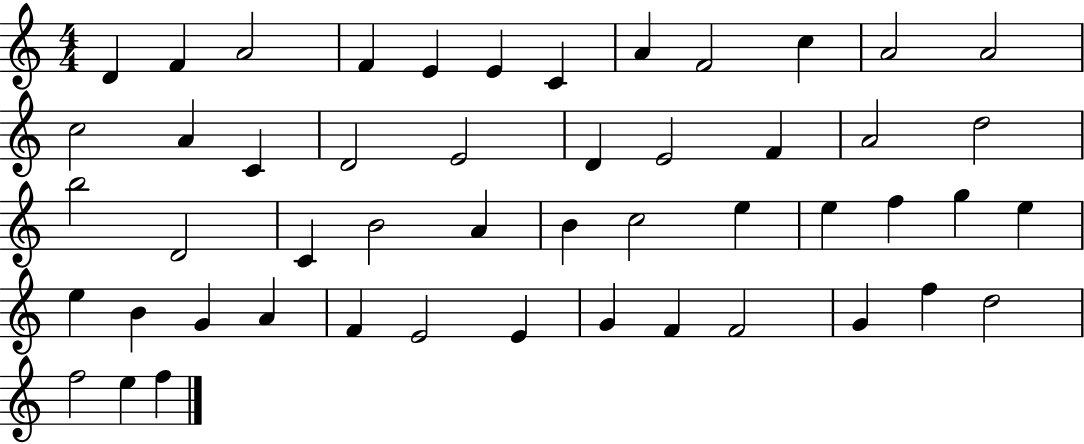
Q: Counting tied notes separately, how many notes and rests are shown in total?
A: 50